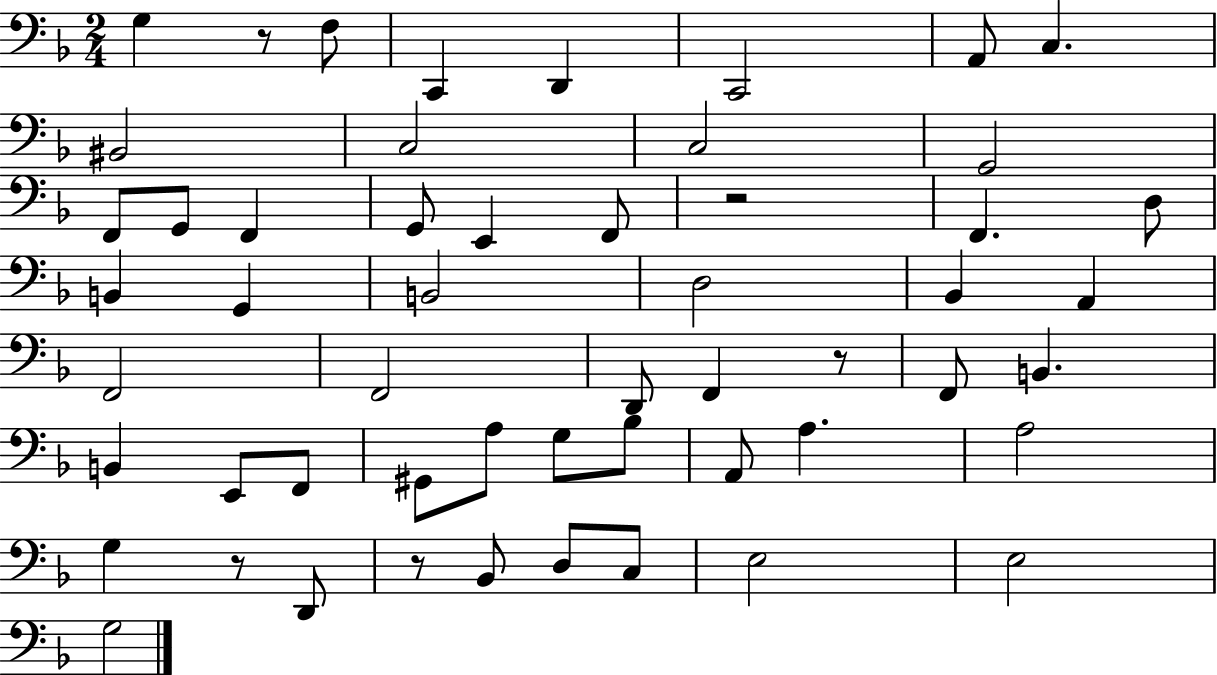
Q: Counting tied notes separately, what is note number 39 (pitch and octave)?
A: A2